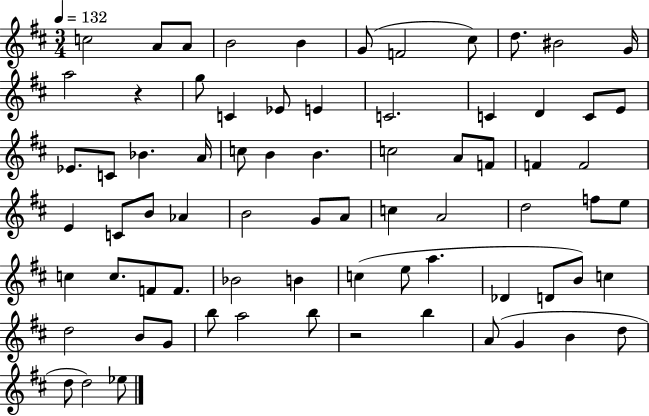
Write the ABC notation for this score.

X:1
T:
M:3/4
L:1/8
Q:1/4=132
K:D
=c4 A A | B4 B2 | (G =F4 c) | d3/2 ^B4 G/2 |
a4 z2 | g =C2 _E =E2 | =C6 | =C2 D2 =C E |
_E3/2 =C _B3 A/2 | =c B2 B3 | =c4 A =F | =F2 =F4 |
E2 =C B _A2 | B4 G A | =c2 A4 | d4 =f e |
=c2 =c3/2 =F =F3/2 | _B4 =B2 | (=c2 e a3 | _D2 =D B) =c2 |
d4 B G | b a4 b | z4 b2 | (A G2 B2 d |
d d4) _e |]